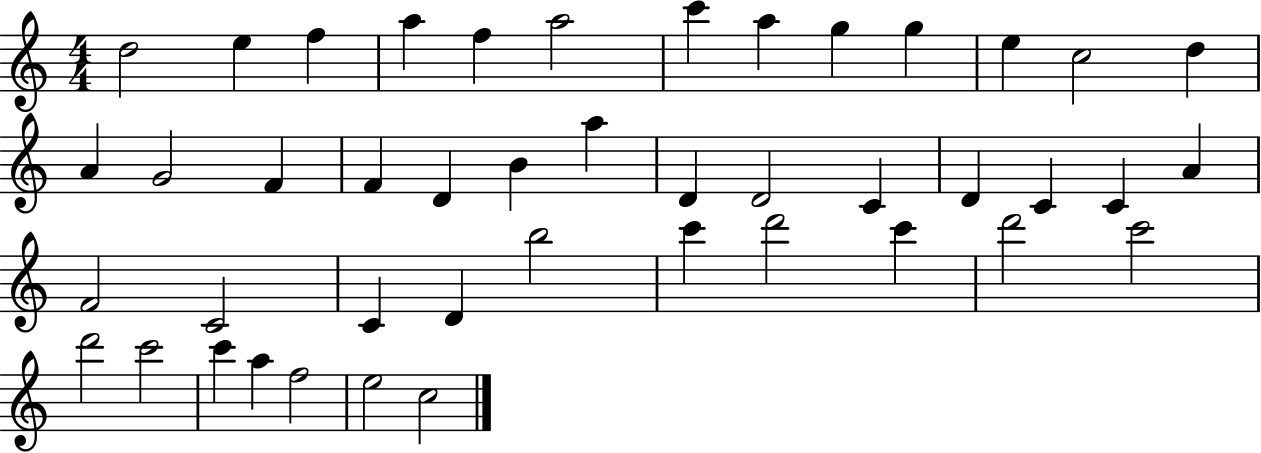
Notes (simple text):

D5/h E5/q F5/q A5/q F5/q A5/h C6/q A5/q G5/q G5/q E5/q C5/h D5/q A4/q G4/h F4/q F4/q D4/q B4/q A5/q D4/q D4/h C4/q D4/q C4/q C4/q A4/q F4/h C4/h C4/q D4/q B5/h C6/q D6/h C6/q D6/h C6/h D6/h C6/h C6/q A5/q F5/h E5/h C5/h